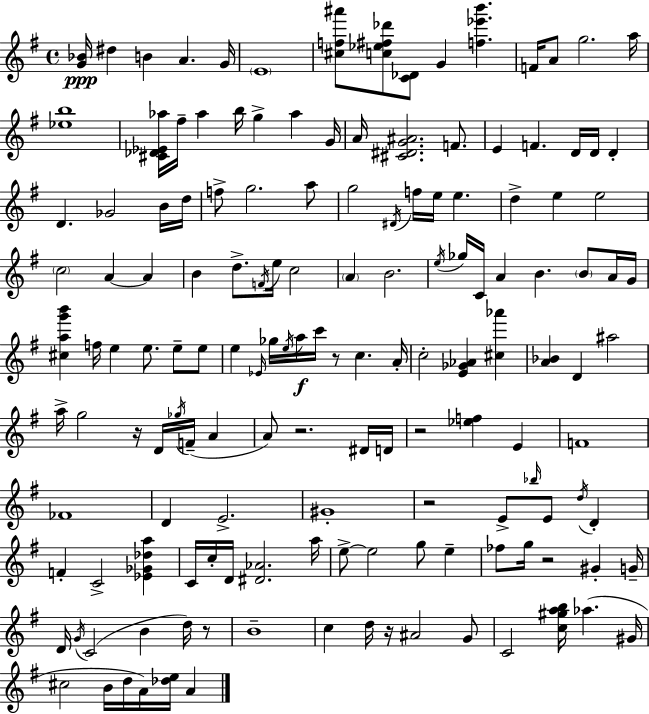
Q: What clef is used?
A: treble